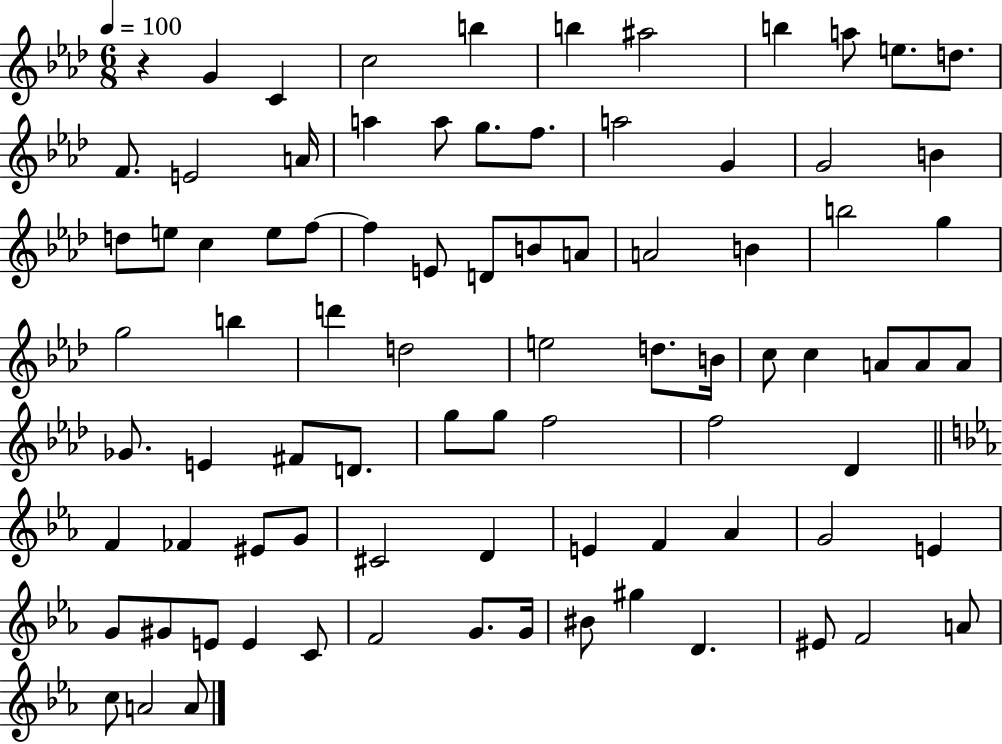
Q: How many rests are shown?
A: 1